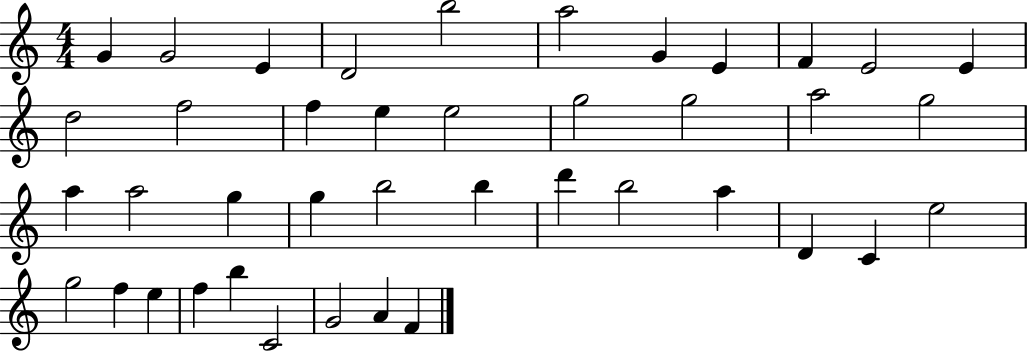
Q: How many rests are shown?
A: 0